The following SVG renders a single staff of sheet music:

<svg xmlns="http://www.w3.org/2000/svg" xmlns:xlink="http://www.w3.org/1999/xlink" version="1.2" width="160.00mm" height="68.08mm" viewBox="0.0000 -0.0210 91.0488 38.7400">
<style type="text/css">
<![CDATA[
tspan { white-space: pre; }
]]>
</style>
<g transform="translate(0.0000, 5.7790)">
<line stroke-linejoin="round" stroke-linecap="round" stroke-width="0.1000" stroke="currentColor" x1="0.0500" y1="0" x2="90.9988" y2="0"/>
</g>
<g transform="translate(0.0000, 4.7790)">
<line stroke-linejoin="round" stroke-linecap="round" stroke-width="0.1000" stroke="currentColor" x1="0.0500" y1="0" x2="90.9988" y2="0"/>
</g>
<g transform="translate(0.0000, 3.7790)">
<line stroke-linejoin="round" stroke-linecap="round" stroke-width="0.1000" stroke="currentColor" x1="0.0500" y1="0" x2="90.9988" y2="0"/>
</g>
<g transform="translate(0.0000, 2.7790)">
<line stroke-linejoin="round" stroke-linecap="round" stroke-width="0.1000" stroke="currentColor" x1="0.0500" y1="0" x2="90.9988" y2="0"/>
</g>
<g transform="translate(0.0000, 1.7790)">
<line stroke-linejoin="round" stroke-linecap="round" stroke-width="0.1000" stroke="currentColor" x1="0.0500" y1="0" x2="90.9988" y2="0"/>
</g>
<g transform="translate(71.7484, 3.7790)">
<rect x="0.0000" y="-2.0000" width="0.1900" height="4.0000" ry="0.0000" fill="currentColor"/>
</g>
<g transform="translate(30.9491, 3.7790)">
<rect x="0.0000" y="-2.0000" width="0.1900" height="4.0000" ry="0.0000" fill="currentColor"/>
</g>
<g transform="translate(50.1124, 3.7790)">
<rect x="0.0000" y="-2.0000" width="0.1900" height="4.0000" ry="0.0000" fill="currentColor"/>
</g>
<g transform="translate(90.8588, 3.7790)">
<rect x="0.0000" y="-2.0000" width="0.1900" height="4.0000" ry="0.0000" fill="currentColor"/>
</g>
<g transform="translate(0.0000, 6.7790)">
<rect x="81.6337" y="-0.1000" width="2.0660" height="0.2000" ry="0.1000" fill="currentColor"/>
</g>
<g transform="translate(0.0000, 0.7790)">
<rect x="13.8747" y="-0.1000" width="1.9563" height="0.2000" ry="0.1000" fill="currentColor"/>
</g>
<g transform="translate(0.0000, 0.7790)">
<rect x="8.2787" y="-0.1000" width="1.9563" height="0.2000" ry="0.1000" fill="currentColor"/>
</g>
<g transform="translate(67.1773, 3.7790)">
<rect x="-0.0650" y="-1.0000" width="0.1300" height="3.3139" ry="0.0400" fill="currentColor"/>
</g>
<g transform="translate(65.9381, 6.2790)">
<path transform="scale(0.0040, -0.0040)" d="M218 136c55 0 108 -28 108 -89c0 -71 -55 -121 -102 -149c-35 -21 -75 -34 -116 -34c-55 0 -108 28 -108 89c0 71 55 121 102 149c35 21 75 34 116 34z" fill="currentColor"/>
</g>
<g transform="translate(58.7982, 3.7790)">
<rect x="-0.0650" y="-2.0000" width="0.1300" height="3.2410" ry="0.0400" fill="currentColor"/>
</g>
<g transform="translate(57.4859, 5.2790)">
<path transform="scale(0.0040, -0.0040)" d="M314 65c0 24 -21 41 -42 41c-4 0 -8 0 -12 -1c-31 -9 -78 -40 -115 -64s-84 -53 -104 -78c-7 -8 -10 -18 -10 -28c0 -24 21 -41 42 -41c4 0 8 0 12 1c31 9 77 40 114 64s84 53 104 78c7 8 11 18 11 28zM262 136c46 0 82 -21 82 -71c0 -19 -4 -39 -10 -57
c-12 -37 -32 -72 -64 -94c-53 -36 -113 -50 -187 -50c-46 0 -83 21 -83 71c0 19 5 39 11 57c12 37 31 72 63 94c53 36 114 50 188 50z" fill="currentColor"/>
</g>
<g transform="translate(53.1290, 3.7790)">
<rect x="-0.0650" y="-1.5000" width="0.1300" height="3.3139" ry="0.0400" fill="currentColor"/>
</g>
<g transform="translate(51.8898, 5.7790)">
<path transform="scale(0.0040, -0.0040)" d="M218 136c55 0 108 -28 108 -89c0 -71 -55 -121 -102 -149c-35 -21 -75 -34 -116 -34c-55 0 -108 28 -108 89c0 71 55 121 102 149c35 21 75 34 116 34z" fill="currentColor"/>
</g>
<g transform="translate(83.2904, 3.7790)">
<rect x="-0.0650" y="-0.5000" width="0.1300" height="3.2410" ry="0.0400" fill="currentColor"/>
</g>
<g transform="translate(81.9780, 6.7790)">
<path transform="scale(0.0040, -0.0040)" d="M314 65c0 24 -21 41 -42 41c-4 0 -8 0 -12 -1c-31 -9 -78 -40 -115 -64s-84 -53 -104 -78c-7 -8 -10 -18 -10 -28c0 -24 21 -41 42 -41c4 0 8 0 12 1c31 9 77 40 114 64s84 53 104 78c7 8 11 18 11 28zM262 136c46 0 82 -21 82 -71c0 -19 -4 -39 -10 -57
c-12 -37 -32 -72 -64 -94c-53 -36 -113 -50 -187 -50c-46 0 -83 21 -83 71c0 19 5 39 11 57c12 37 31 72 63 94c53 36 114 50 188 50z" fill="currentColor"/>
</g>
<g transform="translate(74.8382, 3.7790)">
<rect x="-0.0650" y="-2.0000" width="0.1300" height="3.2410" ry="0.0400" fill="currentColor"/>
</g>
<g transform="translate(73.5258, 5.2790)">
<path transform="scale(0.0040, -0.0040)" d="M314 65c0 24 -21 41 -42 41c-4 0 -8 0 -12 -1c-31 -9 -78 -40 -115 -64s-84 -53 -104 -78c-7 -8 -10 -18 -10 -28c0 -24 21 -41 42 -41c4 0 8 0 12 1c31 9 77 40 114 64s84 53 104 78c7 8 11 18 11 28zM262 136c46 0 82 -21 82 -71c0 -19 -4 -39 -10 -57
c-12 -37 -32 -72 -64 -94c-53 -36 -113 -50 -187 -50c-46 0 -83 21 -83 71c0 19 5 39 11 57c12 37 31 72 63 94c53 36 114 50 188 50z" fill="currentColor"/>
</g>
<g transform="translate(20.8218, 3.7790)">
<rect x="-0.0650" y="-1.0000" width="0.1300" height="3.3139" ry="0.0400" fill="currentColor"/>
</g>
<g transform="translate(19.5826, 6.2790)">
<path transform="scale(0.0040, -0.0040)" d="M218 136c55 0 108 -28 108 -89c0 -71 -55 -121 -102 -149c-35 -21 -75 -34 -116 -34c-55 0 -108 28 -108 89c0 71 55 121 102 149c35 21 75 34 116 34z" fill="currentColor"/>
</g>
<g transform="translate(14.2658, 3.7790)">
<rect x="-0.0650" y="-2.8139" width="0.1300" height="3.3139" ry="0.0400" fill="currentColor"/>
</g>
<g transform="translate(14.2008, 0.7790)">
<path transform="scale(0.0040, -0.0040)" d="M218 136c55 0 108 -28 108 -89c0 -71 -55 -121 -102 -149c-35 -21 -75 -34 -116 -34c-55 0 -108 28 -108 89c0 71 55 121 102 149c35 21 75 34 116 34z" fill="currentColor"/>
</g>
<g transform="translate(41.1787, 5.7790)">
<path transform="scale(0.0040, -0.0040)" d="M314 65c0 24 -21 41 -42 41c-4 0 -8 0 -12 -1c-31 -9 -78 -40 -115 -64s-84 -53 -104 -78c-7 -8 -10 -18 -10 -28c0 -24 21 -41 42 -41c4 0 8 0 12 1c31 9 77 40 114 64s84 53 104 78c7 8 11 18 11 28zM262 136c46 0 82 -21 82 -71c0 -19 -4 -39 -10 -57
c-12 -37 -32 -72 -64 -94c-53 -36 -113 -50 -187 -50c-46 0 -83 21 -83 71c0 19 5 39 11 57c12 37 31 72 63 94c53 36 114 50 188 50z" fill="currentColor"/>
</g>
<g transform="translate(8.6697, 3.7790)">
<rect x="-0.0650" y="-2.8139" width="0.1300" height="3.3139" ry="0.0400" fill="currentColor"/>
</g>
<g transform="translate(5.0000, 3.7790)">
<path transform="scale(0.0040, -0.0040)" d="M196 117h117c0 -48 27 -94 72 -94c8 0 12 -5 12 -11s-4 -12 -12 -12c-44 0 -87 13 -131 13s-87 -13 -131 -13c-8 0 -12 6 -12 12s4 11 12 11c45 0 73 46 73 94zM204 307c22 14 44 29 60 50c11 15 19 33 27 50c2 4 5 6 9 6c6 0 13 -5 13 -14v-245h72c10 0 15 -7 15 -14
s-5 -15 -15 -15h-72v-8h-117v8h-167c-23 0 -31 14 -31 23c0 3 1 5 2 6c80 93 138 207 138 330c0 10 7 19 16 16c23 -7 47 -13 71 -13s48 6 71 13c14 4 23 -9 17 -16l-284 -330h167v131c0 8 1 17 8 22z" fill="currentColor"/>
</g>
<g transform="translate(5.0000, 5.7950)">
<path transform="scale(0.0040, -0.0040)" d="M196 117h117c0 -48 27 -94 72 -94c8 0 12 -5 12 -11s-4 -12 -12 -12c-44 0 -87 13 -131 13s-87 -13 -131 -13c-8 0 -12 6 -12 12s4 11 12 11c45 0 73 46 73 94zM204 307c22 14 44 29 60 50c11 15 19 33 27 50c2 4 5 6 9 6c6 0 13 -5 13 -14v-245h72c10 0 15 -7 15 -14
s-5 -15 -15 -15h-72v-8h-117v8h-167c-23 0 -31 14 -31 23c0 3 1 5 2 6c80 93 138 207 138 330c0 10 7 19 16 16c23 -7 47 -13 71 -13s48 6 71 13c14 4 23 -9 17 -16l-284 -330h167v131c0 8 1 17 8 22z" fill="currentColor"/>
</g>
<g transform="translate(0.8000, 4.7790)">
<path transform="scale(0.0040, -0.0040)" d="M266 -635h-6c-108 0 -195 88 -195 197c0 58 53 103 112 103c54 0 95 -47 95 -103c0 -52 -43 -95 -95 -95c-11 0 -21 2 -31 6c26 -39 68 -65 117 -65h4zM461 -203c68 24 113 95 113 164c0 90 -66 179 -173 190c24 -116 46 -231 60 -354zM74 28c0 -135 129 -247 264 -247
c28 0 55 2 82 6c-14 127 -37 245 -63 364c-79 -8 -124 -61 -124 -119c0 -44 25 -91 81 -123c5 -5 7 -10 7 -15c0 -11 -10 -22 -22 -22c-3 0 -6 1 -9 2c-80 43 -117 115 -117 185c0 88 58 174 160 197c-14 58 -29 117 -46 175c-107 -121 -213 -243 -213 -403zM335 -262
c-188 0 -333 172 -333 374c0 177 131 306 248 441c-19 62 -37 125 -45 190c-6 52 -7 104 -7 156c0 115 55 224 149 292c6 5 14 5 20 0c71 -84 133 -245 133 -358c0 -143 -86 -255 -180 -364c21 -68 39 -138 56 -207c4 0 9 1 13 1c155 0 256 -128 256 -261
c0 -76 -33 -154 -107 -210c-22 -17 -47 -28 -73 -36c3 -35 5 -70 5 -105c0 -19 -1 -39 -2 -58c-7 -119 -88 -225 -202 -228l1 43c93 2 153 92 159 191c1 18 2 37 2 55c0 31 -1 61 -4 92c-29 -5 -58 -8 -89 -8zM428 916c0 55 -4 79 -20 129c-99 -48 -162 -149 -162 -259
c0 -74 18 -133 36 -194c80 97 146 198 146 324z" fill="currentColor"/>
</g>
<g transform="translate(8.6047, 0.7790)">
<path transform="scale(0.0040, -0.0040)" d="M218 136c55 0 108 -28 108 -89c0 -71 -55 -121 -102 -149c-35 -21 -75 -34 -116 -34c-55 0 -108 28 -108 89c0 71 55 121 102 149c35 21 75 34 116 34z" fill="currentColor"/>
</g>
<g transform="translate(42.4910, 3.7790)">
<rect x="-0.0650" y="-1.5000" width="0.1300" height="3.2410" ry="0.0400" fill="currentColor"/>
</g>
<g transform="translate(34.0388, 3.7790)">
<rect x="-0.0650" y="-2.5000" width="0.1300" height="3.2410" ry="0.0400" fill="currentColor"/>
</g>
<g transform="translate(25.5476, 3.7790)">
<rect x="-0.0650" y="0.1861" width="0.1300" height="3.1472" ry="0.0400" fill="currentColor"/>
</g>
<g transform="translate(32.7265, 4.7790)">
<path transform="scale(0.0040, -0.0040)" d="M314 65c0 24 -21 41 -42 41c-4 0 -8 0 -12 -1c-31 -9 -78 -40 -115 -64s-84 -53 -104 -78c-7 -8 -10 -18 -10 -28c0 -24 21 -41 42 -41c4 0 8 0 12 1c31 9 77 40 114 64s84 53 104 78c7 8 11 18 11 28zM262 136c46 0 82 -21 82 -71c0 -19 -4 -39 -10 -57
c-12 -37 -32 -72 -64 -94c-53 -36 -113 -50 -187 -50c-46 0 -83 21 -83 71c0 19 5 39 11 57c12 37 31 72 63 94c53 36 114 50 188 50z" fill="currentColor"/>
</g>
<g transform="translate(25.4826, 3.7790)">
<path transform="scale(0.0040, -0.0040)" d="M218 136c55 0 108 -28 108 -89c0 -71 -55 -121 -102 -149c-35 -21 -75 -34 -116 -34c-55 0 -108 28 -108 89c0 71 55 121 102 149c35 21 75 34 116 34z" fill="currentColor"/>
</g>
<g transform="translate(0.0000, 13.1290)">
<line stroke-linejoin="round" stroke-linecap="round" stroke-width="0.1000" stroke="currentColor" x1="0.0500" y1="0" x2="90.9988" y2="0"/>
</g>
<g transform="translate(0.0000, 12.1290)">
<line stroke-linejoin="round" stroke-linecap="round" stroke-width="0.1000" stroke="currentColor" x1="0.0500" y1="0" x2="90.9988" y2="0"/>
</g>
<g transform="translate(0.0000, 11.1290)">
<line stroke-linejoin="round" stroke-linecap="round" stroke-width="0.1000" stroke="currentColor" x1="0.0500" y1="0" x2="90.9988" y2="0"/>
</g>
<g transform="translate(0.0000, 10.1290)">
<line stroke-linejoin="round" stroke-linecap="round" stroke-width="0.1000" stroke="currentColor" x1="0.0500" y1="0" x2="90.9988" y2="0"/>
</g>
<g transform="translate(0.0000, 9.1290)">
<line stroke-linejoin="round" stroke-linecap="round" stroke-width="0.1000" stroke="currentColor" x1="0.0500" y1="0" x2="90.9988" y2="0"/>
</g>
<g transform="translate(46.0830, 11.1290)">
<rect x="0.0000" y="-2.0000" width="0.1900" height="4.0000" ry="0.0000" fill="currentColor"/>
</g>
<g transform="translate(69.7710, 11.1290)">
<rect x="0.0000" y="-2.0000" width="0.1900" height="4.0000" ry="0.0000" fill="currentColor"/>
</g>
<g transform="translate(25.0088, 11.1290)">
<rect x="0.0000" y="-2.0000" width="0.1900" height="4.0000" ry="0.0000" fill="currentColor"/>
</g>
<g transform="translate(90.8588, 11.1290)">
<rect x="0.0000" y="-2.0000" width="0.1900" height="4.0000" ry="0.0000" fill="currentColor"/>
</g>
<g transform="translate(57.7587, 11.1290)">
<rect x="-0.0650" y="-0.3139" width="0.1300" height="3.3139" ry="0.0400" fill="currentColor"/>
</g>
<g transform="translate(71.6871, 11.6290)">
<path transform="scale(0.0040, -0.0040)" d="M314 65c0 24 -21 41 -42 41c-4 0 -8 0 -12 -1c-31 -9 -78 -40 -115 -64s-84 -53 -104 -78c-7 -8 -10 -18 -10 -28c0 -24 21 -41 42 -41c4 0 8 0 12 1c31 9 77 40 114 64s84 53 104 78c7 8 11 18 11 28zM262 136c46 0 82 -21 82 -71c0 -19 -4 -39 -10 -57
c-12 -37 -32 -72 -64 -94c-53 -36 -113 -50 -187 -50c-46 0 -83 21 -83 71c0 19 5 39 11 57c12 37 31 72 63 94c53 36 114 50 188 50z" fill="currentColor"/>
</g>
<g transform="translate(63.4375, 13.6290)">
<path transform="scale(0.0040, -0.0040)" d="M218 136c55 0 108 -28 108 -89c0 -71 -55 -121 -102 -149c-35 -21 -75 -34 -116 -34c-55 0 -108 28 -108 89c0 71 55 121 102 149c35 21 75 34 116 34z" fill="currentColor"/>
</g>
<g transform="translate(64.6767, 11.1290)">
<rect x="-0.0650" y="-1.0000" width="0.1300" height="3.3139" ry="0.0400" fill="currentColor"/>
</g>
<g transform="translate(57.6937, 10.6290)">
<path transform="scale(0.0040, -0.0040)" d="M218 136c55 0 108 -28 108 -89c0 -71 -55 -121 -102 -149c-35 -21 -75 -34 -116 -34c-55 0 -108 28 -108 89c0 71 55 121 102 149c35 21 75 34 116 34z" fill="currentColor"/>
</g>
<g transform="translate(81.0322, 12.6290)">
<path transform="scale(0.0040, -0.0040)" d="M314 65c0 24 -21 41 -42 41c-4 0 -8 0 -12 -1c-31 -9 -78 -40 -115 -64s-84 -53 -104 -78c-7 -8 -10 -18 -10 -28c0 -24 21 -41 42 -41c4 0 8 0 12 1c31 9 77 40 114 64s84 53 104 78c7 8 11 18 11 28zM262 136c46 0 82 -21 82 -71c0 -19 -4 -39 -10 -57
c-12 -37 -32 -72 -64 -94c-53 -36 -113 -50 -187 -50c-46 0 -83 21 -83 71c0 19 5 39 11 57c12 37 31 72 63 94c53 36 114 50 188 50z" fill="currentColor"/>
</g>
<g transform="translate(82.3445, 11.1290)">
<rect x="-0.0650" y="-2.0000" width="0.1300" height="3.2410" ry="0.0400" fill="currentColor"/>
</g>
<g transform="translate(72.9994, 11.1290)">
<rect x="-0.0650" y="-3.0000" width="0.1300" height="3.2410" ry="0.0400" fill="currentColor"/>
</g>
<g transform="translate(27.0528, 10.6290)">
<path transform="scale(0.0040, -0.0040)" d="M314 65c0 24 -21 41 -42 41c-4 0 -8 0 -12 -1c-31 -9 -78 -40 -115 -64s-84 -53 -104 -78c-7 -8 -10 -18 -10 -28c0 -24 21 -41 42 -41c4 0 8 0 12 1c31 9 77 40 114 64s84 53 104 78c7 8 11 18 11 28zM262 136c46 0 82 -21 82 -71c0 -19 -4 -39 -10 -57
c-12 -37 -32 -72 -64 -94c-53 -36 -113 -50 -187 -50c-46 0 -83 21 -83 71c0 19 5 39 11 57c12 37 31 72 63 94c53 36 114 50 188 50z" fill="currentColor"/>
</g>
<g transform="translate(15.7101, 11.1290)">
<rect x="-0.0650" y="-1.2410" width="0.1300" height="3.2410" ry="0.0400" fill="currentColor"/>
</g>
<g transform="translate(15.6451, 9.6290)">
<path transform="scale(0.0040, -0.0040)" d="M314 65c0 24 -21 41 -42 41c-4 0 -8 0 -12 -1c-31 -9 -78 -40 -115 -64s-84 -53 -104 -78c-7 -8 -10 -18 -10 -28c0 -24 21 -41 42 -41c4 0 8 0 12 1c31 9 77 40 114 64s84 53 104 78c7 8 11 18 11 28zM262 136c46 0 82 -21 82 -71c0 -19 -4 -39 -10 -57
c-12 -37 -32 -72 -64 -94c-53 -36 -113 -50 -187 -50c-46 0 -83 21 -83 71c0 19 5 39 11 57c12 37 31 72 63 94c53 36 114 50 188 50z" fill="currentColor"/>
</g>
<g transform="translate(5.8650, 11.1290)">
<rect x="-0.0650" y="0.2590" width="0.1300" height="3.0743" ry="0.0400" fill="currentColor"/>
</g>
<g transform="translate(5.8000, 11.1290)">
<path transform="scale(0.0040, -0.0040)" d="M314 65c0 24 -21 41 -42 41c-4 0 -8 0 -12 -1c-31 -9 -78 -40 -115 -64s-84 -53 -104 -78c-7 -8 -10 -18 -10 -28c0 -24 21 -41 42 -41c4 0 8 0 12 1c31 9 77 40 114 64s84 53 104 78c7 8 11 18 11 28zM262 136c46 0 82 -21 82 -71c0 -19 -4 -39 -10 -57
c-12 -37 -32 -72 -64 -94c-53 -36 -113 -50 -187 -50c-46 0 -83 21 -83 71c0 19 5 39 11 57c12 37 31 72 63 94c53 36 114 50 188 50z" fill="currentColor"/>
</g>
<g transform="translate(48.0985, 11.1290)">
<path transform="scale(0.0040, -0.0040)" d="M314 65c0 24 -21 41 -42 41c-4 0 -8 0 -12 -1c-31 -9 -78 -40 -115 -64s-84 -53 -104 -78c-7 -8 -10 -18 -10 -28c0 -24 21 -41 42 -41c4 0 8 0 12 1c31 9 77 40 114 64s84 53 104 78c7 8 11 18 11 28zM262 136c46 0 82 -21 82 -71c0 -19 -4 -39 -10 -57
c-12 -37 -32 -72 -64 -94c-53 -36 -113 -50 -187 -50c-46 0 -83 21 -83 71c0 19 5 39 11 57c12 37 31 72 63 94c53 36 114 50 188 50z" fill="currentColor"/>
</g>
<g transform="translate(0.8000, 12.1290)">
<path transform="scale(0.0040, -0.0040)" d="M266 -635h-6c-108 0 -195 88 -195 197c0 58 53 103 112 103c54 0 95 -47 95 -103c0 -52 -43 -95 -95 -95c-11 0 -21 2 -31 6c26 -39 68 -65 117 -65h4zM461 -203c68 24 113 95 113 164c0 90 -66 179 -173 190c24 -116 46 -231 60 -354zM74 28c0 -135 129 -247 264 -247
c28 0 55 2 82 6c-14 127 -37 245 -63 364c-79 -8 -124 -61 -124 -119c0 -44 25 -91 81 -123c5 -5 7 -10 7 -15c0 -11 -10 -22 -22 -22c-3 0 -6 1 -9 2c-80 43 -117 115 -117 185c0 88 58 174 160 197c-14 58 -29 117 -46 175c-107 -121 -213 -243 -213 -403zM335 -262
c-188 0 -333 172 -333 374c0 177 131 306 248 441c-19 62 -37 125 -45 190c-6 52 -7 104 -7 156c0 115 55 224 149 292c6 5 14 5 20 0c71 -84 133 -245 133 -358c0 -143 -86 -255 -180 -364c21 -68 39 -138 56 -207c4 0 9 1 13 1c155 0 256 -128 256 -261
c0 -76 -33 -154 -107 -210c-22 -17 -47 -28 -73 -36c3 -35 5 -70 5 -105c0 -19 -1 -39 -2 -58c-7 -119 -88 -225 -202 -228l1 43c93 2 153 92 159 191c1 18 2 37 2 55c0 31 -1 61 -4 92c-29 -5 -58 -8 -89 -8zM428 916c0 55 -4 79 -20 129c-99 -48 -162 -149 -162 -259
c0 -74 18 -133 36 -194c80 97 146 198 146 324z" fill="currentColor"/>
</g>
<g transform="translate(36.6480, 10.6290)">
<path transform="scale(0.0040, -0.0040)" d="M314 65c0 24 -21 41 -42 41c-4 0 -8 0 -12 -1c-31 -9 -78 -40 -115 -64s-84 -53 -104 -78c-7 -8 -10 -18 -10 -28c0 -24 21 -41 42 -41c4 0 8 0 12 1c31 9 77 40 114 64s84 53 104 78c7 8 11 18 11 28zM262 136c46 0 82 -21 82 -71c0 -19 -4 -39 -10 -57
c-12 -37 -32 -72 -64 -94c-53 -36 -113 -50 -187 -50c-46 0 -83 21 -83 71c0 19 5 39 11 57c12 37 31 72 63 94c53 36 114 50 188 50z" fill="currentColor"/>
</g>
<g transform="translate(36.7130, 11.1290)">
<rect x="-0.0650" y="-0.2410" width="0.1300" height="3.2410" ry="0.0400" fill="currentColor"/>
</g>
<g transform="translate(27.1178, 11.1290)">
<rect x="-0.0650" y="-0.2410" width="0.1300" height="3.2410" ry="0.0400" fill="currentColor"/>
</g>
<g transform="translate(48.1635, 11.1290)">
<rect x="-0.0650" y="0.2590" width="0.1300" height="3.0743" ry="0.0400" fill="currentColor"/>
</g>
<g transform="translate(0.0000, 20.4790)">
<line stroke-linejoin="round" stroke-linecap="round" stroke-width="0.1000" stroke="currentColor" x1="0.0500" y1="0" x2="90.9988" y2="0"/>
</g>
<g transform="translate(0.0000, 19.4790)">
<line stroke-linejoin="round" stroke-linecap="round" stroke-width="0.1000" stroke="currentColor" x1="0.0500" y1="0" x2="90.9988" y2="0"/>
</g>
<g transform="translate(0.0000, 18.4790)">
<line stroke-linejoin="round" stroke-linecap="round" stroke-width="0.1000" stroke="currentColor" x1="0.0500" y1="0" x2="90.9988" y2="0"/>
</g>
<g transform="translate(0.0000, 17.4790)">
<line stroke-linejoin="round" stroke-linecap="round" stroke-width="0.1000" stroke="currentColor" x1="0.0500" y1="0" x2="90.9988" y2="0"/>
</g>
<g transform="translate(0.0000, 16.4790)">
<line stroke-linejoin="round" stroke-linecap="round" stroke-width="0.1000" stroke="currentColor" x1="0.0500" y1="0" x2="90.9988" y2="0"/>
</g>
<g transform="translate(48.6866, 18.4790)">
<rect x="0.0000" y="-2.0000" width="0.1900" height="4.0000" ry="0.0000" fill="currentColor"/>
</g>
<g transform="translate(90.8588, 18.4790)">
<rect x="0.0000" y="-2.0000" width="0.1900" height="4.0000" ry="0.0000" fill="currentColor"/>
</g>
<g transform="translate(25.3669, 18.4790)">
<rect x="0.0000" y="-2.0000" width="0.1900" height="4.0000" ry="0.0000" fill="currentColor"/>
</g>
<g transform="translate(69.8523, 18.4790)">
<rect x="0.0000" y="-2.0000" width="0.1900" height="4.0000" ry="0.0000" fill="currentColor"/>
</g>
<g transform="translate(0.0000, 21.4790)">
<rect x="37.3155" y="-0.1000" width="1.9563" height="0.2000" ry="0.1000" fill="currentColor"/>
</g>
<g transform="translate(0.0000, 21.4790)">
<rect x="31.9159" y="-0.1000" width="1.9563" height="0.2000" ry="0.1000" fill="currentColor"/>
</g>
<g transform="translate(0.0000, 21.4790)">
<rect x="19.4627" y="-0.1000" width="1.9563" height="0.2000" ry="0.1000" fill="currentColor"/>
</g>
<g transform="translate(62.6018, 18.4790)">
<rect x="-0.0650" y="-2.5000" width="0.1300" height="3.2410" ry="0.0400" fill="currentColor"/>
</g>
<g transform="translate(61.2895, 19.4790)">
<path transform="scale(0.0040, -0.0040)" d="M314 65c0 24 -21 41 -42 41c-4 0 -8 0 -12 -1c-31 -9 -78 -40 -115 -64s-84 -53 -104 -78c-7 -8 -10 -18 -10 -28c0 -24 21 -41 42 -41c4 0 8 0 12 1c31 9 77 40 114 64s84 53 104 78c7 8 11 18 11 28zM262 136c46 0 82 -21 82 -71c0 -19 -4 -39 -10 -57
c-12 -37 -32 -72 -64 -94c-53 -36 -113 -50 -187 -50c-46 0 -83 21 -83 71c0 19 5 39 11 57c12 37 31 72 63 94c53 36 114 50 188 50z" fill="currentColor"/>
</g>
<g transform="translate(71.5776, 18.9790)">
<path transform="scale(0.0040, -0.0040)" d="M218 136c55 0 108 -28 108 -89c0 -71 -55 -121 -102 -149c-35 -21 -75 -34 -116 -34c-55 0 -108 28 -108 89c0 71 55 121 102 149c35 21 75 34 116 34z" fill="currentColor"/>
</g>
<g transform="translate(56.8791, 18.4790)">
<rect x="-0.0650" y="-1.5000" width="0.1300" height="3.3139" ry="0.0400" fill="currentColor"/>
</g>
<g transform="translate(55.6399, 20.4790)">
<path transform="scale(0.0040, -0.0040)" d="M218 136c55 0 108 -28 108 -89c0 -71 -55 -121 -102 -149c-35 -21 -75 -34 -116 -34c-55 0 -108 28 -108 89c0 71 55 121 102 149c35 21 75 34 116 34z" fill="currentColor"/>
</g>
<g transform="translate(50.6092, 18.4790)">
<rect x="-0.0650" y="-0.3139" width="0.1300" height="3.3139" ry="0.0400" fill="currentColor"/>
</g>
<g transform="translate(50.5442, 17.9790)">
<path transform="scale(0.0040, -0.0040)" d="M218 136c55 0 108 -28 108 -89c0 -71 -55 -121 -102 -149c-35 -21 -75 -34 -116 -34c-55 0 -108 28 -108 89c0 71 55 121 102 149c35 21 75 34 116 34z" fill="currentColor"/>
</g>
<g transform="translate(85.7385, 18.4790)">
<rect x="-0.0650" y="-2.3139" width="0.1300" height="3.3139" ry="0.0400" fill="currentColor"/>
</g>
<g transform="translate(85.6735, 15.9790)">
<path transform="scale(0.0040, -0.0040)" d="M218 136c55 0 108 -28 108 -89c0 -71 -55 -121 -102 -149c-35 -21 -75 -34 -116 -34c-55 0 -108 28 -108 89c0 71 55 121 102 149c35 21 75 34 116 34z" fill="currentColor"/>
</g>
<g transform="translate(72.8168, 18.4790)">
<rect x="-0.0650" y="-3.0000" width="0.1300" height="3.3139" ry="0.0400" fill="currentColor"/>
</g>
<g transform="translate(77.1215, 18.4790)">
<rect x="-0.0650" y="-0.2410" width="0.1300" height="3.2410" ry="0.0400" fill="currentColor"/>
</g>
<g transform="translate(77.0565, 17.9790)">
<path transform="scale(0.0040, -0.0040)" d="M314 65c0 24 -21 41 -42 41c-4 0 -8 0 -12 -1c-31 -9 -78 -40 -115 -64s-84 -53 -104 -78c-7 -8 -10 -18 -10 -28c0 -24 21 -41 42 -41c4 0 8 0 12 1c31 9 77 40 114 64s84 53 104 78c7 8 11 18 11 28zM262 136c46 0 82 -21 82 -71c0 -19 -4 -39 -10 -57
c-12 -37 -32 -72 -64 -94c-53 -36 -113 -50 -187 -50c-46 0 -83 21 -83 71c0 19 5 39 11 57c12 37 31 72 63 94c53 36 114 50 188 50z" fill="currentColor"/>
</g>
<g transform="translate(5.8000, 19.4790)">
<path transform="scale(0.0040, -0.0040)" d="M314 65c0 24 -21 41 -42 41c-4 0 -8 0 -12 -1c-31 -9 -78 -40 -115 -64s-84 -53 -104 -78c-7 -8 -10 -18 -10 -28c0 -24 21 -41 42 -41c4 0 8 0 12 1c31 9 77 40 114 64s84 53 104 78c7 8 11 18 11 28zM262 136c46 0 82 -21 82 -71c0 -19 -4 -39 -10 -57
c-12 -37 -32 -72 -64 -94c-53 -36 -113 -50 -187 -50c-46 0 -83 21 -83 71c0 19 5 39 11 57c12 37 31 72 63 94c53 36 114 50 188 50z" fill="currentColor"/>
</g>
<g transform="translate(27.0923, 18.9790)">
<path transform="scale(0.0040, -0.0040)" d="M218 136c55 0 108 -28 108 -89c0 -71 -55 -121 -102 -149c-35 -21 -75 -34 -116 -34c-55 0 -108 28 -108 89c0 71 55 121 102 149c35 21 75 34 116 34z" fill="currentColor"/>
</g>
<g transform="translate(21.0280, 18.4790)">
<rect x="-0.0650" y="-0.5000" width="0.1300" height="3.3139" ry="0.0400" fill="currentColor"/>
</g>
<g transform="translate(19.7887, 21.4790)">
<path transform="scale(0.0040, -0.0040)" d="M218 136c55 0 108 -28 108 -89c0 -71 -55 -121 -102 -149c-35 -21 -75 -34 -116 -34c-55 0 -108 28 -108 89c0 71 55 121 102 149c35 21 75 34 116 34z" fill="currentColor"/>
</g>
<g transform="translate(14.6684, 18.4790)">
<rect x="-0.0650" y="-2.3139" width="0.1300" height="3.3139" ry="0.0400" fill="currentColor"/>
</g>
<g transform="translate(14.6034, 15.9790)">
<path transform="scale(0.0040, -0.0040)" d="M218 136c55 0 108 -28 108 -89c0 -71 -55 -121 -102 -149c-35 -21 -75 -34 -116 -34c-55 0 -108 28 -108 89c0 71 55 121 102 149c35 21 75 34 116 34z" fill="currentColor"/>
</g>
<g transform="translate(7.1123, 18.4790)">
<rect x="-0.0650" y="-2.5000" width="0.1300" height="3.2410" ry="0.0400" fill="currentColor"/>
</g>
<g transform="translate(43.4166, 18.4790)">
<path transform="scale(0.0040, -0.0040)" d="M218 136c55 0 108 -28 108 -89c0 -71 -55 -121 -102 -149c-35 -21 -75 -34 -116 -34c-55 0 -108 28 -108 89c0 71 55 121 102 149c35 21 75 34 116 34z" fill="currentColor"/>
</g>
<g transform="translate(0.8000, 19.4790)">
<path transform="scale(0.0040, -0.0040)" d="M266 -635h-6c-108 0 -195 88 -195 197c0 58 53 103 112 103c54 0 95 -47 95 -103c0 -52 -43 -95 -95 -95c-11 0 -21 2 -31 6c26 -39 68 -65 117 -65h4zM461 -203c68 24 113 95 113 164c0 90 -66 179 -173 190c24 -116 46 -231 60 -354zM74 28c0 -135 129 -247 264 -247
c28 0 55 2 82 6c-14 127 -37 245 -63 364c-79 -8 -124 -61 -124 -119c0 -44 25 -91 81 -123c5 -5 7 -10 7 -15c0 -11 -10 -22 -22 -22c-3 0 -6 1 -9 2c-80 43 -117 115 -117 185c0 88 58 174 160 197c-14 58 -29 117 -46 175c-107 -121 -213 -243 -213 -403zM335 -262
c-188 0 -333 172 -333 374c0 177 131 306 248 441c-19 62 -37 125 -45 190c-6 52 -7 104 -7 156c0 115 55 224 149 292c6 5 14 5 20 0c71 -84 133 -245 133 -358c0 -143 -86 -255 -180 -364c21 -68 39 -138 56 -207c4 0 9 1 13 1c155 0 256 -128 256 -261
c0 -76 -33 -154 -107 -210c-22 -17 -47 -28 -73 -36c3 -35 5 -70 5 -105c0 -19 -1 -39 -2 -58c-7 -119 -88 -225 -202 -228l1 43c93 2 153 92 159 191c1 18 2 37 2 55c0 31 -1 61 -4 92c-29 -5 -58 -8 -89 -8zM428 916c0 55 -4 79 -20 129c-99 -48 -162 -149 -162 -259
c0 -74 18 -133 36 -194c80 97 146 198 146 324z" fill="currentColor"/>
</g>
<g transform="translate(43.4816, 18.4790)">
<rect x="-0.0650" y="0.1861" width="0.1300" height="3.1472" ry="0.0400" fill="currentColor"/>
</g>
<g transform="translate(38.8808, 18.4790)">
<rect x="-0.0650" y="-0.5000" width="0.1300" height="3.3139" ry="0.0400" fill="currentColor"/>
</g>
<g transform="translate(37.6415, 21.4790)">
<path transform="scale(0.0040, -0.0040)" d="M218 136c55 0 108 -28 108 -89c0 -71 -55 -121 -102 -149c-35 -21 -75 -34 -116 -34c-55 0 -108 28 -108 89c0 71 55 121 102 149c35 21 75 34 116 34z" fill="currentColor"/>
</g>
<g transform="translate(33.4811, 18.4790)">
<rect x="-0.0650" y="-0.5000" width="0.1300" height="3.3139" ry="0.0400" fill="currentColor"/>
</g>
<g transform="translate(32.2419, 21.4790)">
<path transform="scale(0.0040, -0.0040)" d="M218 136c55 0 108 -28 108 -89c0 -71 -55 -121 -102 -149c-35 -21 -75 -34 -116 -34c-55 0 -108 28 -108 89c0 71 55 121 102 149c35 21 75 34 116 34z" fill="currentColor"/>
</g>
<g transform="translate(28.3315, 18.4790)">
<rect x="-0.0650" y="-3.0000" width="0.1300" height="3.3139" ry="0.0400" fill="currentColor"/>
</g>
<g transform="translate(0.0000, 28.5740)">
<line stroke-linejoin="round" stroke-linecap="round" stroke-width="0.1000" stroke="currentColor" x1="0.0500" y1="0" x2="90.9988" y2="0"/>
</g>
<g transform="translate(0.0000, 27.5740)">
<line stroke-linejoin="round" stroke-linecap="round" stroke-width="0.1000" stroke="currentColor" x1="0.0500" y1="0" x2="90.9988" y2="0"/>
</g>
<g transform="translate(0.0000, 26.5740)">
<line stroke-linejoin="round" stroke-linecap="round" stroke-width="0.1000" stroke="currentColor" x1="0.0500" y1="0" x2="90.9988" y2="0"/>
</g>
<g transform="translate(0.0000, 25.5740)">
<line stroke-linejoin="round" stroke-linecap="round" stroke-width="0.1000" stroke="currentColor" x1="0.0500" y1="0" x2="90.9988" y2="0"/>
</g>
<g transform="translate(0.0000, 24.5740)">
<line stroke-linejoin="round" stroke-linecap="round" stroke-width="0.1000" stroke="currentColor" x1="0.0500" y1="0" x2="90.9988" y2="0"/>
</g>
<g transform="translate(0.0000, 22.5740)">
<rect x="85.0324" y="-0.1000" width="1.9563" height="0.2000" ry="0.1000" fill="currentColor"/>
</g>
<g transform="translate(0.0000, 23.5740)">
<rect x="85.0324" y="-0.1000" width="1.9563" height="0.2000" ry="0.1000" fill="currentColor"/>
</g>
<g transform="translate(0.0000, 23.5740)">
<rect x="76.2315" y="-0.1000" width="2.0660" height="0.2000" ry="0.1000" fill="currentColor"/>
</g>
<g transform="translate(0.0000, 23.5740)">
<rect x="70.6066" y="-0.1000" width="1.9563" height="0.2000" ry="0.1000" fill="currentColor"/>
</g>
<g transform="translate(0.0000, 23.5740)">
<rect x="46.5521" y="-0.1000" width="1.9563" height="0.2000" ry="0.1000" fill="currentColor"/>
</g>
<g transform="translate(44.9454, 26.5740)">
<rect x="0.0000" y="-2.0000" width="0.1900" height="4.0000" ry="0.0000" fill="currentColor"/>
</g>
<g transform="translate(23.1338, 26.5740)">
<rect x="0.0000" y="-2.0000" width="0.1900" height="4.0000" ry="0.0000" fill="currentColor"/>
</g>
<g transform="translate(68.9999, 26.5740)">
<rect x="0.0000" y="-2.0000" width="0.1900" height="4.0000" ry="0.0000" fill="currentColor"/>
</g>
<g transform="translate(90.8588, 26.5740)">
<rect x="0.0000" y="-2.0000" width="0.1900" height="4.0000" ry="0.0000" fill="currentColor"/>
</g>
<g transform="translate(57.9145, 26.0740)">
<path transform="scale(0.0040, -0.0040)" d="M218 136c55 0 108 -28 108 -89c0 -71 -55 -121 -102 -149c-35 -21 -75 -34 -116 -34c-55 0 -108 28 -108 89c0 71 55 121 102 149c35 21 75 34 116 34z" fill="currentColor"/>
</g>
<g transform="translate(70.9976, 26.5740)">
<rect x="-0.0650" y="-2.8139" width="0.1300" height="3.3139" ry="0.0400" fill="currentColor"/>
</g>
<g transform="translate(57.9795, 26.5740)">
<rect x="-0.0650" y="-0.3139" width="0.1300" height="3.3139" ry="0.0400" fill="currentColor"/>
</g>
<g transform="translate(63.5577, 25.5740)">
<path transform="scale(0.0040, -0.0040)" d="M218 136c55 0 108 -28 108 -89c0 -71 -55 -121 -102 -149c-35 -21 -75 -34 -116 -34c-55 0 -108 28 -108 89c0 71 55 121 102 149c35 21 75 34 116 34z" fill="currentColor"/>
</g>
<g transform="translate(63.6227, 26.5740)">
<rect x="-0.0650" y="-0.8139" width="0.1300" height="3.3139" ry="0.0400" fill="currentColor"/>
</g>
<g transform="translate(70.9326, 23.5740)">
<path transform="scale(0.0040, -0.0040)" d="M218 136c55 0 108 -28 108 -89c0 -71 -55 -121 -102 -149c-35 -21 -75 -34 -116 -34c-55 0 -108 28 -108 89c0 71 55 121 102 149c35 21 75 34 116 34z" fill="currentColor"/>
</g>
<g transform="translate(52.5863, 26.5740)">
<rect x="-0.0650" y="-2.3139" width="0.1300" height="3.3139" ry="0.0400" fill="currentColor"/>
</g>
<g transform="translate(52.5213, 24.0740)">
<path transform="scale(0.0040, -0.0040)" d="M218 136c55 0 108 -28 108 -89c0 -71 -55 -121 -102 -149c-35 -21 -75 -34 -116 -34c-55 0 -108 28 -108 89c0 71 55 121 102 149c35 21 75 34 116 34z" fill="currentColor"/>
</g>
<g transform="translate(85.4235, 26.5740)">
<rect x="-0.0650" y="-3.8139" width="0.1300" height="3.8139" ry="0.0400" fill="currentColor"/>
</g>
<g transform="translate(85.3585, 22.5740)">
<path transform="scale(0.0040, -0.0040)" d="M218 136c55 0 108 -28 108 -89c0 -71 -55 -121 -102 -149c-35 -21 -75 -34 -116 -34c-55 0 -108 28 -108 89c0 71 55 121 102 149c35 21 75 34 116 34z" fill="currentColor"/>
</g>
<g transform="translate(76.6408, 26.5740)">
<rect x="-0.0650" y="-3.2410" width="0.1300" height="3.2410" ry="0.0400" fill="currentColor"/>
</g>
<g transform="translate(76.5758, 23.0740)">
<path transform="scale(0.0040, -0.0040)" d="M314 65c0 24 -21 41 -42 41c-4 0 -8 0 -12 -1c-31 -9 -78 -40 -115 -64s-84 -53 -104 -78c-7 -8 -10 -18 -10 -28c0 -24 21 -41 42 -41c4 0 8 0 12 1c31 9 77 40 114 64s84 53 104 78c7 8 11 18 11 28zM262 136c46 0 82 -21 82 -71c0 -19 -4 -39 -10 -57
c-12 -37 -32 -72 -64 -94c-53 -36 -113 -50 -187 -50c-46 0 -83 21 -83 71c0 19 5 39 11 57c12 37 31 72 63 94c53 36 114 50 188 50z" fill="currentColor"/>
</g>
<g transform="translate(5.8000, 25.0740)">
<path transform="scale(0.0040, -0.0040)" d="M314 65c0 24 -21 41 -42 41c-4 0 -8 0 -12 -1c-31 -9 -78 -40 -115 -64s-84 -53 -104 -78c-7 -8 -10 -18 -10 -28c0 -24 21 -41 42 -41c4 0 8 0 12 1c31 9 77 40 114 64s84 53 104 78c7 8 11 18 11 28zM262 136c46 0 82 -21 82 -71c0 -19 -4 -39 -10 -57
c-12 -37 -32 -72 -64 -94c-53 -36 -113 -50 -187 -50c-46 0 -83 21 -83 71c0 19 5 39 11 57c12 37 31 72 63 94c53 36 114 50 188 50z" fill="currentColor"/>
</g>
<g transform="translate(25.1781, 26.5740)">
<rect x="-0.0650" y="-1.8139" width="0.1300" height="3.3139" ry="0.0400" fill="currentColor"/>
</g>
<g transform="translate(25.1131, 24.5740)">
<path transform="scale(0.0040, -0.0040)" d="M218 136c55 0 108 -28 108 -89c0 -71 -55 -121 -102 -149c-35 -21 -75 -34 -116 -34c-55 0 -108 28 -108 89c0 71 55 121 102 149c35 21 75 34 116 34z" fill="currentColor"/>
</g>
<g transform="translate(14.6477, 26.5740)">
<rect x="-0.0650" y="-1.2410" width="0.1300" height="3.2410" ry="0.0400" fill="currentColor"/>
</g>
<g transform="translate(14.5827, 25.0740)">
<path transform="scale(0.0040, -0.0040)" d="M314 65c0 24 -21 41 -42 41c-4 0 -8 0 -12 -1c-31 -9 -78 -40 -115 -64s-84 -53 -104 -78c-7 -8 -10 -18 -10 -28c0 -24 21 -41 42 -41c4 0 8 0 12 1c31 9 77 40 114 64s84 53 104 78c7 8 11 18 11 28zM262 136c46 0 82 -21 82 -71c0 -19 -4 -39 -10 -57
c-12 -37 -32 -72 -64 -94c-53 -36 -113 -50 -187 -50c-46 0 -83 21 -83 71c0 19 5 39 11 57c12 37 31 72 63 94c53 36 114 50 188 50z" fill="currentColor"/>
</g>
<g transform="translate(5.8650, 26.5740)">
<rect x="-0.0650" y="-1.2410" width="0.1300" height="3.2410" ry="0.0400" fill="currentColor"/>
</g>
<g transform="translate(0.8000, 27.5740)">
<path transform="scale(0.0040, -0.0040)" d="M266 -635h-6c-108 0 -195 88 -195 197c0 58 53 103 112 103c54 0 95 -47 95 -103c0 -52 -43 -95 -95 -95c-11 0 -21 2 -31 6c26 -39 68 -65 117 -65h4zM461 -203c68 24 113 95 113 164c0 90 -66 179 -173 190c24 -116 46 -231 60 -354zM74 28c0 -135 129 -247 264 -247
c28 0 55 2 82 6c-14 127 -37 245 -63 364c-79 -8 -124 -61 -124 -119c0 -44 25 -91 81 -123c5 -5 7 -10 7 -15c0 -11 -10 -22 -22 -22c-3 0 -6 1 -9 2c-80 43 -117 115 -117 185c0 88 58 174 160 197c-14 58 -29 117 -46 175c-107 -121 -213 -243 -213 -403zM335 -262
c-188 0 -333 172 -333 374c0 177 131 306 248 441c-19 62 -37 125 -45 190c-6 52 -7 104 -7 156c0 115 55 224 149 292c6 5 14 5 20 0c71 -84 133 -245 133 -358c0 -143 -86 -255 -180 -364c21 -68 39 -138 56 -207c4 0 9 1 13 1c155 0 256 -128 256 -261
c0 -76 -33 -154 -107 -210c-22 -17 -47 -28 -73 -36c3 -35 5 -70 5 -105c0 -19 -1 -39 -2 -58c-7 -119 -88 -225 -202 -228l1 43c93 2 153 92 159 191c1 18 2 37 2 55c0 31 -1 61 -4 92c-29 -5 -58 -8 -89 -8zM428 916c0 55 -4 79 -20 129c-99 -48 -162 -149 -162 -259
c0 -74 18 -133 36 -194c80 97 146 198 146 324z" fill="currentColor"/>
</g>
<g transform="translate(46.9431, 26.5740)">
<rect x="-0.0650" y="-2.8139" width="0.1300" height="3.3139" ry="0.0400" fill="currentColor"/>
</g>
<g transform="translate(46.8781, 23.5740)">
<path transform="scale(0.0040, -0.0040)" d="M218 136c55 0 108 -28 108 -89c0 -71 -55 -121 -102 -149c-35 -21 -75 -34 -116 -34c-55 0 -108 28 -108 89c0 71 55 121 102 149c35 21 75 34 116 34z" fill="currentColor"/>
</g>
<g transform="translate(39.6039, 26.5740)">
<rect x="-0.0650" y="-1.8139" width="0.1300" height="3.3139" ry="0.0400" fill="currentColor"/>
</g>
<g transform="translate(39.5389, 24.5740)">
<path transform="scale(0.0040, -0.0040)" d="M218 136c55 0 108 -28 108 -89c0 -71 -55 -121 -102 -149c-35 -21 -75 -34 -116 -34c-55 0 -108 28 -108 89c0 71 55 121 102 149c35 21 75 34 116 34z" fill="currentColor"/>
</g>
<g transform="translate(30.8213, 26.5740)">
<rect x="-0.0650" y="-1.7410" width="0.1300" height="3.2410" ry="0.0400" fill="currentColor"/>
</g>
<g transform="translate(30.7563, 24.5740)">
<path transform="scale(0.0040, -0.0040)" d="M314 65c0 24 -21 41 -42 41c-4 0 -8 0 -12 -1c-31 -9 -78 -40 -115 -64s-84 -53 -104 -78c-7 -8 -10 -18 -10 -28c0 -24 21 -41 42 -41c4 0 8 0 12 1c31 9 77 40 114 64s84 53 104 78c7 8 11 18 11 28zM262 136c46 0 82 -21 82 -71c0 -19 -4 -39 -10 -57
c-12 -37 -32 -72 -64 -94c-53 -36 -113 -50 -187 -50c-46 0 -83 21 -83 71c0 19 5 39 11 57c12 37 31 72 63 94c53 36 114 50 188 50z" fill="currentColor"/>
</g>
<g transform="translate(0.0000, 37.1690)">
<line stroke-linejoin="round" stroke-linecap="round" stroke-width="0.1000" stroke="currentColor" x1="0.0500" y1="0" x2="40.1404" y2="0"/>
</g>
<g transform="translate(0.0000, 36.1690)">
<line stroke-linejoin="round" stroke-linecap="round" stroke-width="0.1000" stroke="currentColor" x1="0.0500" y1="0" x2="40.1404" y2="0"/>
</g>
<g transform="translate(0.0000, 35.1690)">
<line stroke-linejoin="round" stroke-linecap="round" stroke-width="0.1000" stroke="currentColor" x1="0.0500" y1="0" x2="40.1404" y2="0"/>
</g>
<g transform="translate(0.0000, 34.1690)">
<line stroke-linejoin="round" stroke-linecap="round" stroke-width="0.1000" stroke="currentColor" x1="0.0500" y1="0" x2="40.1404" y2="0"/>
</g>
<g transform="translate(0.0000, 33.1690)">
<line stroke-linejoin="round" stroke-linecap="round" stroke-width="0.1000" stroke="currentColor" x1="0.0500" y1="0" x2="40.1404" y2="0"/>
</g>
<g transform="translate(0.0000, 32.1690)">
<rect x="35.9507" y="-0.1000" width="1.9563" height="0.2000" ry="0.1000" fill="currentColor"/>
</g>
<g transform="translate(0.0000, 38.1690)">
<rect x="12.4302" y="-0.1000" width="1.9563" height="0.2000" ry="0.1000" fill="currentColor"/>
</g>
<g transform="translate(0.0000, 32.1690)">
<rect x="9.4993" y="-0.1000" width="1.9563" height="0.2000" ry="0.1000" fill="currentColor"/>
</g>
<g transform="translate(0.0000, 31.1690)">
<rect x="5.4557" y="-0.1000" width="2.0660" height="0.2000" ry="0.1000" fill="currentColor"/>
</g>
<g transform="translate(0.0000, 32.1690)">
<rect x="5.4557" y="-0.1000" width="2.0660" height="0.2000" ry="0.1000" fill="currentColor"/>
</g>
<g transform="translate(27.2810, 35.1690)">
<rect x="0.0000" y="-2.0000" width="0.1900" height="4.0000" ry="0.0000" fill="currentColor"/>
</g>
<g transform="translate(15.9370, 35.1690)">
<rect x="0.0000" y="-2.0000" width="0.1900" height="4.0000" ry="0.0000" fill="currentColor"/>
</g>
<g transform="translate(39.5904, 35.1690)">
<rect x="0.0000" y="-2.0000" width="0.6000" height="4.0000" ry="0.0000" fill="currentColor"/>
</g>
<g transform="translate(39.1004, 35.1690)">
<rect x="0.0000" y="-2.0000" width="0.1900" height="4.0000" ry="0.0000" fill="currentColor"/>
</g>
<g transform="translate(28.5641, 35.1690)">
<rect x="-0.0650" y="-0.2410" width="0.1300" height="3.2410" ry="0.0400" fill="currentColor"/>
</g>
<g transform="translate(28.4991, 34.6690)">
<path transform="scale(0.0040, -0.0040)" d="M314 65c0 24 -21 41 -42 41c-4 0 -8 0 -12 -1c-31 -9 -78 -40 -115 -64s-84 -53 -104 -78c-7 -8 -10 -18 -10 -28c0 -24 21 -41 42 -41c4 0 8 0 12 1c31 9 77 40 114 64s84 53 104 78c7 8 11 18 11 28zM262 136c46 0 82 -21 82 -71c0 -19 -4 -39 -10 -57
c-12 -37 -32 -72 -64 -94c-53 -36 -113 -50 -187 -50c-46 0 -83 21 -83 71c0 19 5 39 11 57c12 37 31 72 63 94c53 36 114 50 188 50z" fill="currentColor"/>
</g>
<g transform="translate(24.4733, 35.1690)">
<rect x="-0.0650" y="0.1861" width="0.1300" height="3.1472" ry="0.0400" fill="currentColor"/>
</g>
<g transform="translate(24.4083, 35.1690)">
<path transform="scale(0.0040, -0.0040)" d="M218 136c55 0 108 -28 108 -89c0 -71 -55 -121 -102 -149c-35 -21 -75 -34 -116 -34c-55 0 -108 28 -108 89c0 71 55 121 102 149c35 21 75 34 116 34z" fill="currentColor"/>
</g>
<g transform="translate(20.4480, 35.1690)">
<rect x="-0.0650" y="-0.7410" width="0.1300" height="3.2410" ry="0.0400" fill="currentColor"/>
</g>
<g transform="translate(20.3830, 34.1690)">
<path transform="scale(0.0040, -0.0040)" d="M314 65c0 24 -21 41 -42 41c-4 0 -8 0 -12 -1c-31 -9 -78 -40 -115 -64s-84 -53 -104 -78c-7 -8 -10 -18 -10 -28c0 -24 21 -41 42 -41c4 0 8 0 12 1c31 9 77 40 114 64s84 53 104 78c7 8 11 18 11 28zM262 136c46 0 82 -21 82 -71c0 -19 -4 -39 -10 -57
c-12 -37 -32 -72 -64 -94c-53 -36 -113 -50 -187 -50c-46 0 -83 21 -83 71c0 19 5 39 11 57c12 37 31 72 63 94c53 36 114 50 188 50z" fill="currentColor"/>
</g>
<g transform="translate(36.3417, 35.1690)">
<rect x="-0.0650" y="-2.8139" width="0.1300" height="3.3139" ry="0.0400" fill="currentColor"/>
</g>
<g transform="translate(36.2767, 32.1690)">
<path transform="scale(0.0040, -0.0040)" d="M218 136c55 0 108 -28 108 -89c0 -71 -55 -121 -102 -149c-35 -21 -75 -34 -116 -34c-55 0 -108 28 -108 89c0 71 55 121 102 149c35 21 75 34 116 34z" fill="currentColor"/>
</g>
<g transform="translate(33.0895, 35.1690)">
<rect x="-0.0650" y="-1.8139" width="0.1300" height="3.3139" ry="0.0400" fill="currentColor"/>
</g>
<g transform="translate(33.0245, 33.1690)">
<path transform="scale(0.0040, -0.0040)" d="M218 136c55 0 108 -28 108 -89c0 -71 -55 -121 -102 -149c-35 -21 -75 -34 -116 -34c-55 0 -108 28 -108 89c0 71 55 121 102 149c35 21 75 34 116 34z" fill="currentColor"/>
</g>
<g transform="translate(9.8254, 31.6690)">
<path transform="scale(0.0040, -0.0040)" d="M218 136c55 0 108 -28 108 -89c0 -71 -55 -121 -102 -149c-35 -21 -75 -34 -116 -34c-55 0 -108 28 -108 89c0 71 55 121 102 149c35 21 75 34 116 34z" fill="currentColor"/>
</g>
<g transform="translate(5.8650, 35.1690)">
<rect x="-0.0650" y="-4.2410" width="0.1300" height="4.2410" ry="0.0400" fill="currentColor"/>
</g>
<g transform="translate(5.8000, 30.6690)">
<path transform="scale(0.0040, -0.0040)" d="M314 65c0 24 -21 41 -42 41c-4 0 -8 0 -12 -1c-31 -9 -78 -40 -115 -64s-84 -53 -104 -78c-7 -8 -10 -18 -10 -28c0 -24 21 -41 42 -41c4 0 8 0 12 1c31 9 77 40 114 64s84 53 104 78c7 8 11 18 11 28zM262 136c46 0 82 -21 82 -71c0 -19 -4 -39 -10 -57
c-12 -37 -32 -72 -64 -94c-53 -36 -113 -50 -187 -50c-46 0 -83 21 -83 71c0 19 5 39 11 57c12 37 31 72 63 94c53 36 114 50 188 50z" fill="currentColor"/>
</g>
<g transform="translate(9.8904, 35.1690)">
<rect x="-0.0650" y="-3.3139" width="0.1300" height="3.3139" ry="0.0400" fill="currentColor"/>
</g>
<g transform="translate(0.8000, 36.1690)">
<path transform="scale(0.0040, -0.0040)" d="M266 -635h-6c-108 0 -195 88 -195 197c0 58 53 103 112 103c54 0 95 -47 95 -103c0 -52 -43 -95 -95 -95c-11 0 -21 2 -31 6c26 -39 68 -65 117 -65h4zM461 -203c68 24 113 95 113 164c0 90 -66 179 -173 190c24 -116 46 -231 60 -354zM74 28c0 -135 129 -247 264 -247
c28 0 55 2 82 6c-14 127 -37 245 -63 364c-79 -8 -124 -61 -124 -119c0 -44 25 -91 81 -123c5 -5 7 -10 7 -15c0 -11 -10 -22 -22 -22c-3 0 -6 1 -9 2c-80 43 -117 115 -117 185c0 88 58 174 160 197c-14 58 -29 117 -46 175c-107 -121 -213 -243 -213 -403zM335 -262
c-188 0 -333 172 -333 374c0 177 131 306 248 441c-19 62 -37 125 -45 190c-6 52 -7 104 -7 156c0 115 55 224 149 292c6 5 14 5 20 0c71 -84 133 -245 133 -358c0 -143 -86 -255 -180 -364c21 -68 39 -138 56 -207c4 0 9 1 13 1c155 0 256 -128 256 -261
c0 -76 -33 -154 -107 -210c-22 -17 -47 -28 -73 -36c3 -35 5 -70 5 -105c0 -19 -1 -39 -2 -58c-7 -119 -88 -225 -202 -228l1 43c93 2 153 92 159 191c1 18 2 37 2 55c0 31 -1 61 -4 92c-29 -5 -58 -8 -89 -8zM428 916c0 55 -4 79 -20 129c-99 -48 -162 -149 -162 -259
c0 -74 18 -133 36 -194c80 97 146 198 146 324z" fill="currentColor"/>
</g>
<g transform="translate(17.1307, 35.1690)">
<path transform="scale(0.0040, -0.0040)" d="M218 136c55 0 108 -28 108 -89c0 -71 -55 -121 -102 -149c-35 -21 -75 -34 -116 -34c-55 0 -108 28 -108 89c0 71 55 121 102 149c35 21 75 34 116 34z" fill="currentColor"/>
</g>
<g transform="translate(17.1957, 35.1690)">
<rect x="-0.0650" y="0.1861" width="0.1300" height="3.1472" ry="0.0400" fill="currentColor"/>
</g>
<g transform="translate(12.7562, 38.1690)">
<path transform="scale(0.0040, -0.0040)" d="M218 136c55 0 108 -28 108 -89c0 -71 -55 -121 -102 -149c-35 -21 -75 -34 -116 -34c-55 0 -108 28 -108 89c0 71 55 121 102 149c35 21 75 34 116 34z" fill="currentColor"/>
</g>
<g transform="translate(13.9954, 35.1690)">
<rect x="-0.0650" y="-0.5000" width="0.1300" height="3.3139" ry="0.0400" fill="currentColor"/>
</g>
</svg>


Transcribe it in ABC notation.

X:1
T:
M:4/4
L:1/8
K:C
a2 a2 D2 B2 | G4 E4 | E2 F4 D2 | F4 C4 |
B4 e4 | c4 c4 | B4 c2 D2 | A4 F4 |
G4 g2 C2 | A2 C2 C2 B2 | c2 E2 G4 | A2 c4 g2 |
e4 e4 | f2 f4 f2 | a2 g2 c2 d2 | a2 b4 c'2 |
d'4 b2 C2 | B2 d4 B2 | c4 f2 a2 |]